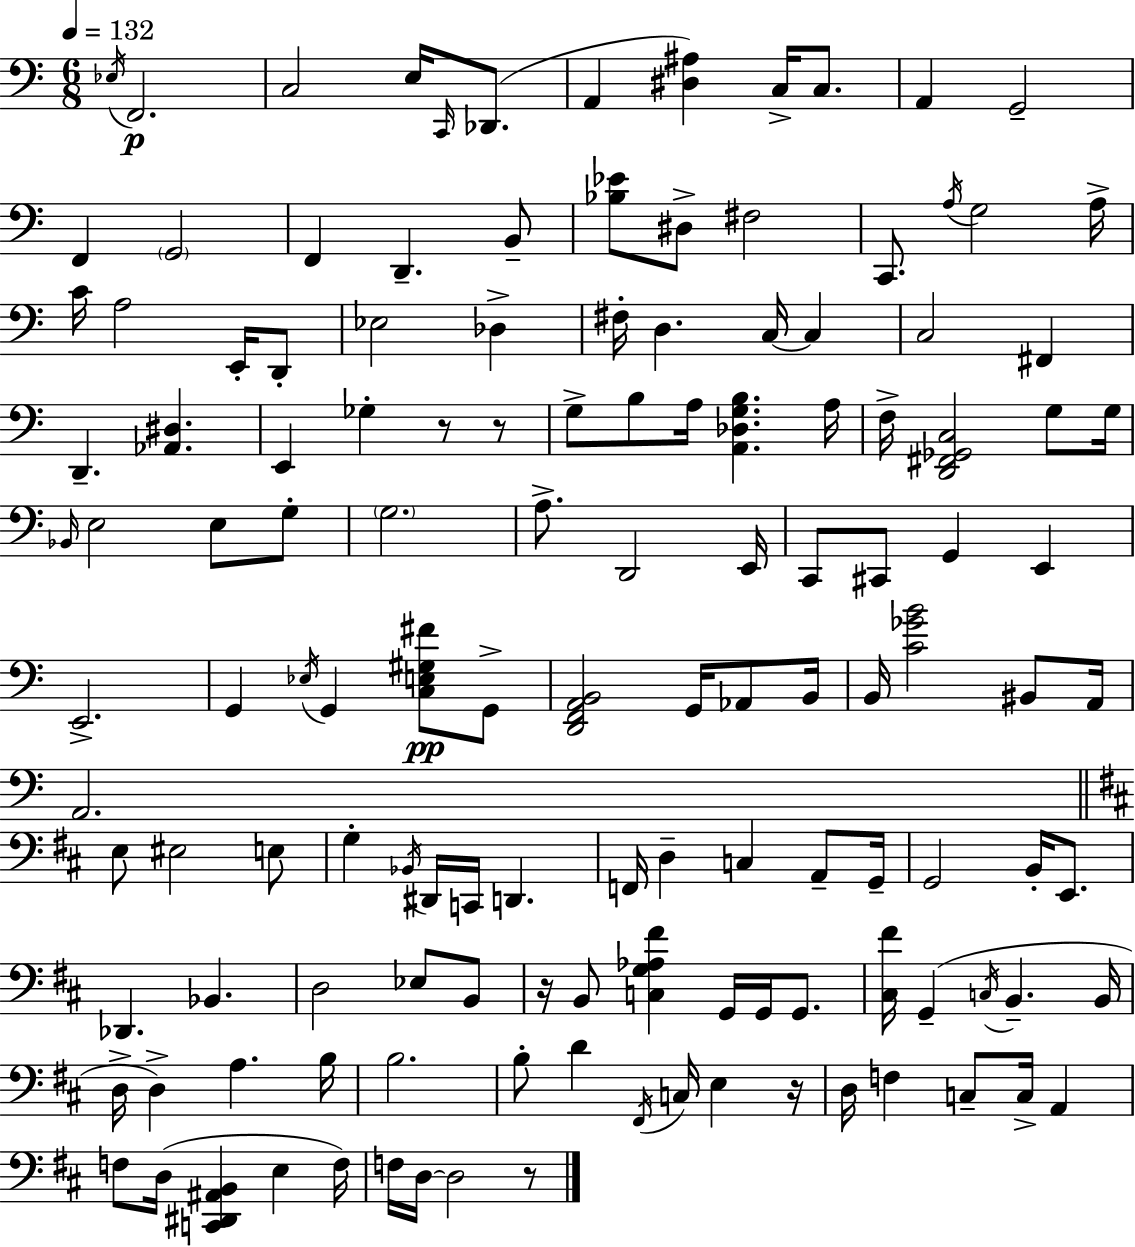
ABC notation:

X:1
T:
M:6/8
L:1/8
Q:1/4=132
K:C clef=bass
{/_E,/2} !p!F,,6 | C,4 E,/2 {C,,/2} (_D,,3/2 | A,,2 [^D,^A,]2) !accent!C,/2 C,3/2 | A,,2 !tenuto!G,,4 |
F,,2 G,,4 | F,,2 !tenuto!D,,3 !tenuto!B,, | [_B,_E] !accent!^D, ^F,4 | C,,3/2 {/A,/2} G,4 !accent!A,/2 |
C/2 A,4 .E,,/2 .D,, | _E,4 !accent!_D,2 | .^F,/2 D,3 C,/2- C,2 | C,4 ^F,,2 |
!tenuto!D,,3 [_A,,^D,]3 | E,,2 ._G,2 z z | !accent!G, B, A,/2 [A,,_D,G,B,]3 A,/2 | !accent!F,/2 [D,,^F,,_G,,C,]4 =G, =G,/2 |
{_B,,/2} E,4 E, .G, | G,6 | !accent!A,3/2 D,,4 E,,/2 | C,, ^C,, G,,2 E,,2 |
!accent!E,,6 | G,,2 {/_E,/2} G,,2 !pp![C,=E,^G,^F] !accent!=G,, | [D,,F,,A,,B,,]4 G,,/2 _A,, B,,/2 | B,,/2 [C_GB]4 ^B,, A,,/2 |
A,,6 ||
K:D clef=bass
E, ^E,4 =E, | .G,2 {/_B,,/2} ^D,,/2 =C,,/2 =D,,3 | =F,,/2 !tenuto!D,2 =C,2 !tenuto!A,, !tenuto!G,,/2 | G,,4 .B,,/2 E,,3/2 |
_D,,3 _B,,3 | D,4 _E, B,, | z/2 B,, [=C,G,_A,F]2 G,,/2 G,,/2 G,,3/2 | [C,F]/2 (!tenuto!G,,2 {/=C,/2} !tenuto!B,,3 B,,/2 |
!accent!D,/2 !accent!D,2) A,3 B,/2 | B,6 | .B, D2 {/F,,/2} =C,/2 E,2 z/2 | D,/2 =F,2 !tenuto!=C, !accent!=C,/2 A,,2 |
=F, (D,/2 [=C,,^D,,^A,,B,,]2 E,2 =F,/2) | =F,/2 D,/2- D,4 z |]